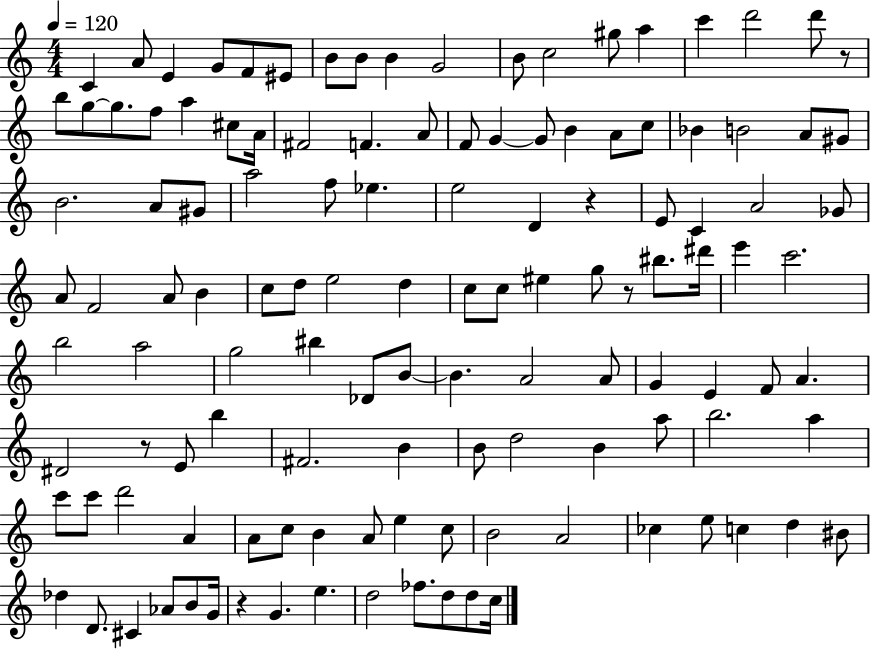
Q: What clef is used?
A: treble